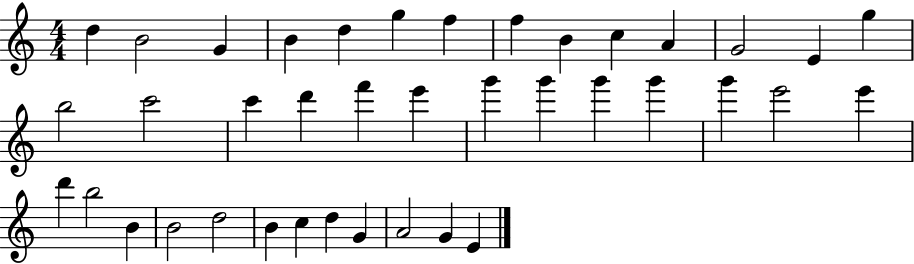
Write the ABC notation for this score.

X:1
T:
M:4/4
L:1/8
K:C
d2 B4 G2 | B2 d2 g2 f2 | f2 B2 c2 A2 | G4 E2 g2 |
b4 c'4 | c'2 d'2 f'2 e'2 | g'2 g'2 g'2 g'2 | g'2 e'4 e'2 |
d'2 b4 B2 | B4 d4 | B2 c2 d2 G2 | A4 G2 E2 |]